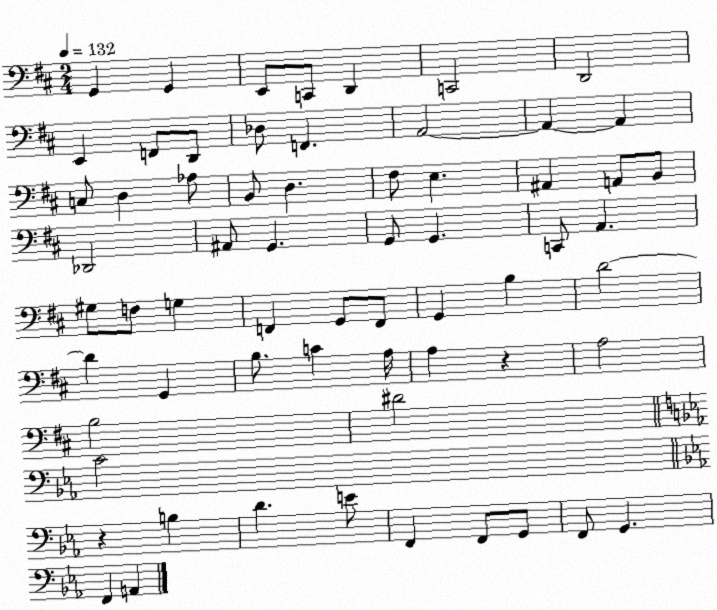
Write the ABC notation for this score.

X:1
T:
M:2/4
L:1/8
Q:1/4=132
K:D clef=bass
G,,2 G,,2 | E,, =C,, D,,2 | =C,,4 | D,,4 |
E,,2 =F,, D,, | _D, =F,,3 | A,,4- | A,,2- A,,2 |
=C, D,2 _A, | B,, D,3 | F, E,3 | ^A,,2 =A,, B,, |
_D,,4 | ^A,, G,,3 | G,, G,,3 | =C,, A,,3 |
^G, =F, =G,2 | =F,,2 G,, =F,, | G,,2 B,2 | D4- |
D2 G,,2 | B,3/2 =C2 A,/2 | A,2 z2 | A,4 |
B,4 | ^D4 ||
K:Cm clef=bass
C4 ||
K:Cm clef=bass
z2 =B,2 | D3 =E | F,,2 F,, G,, | F,, G,,3 |
F,,2 =A,,2 |]